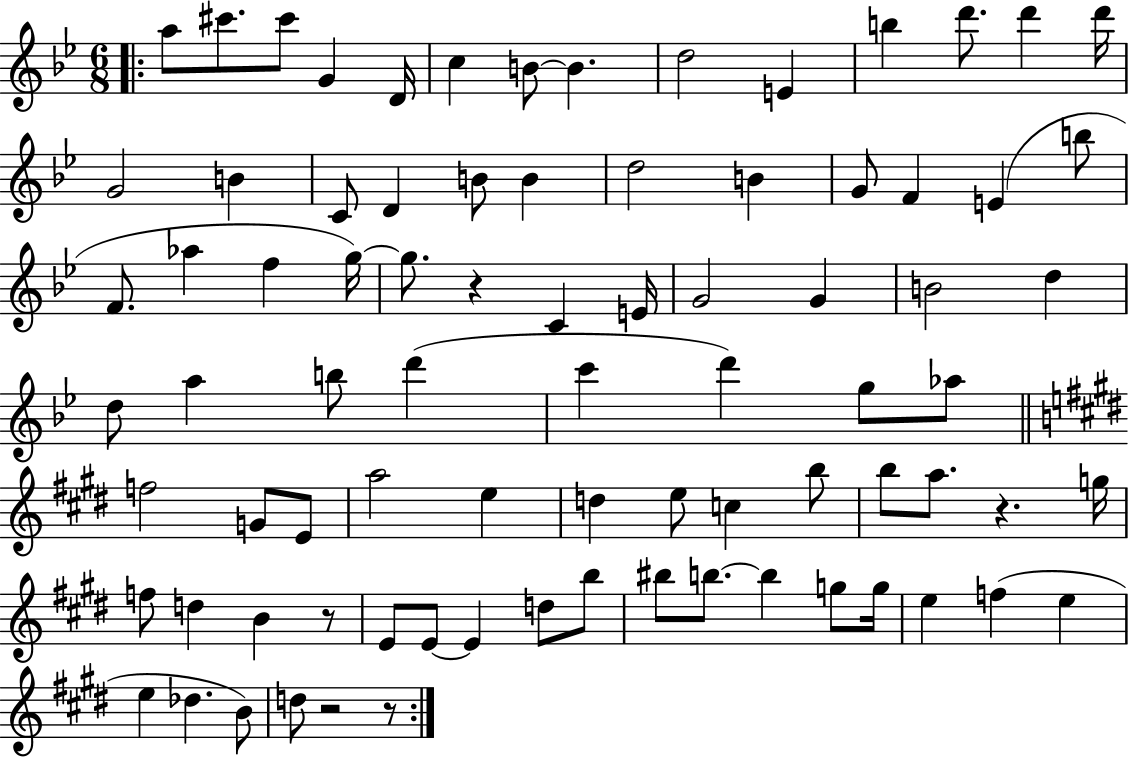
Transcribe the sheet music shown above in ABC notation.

X:1
T:
M:6/8
L:1/8
K:Bb
|: a ^c'3/2 ^c' G2 D/2 | c2 =B- =B3 | d4 =E2 | =b2 d'3/2 d'2 d'/2 |
G4 =B2 | C D2 =B =B2 | d4 =B2 | G F2 (=E2 =b |
F3/2 _a2 f2 g/2-) | g3/2 z2 C2 =E/2 | G4 G2 | =B4 d2 |
d a2 =b (d'2 | c'2 d'2) g _a ||
K:E
=f4 =G E | a4 e2 | =d2 e =c2 b | b a3/2 z3 =g/2 |
=f =d2 B2 z | E E- E2 =d b | ^b =b3/2- =b2 =g =g/2 | e2 (=f2 e2 |
e2 _d3 B) | =d z4 z :|